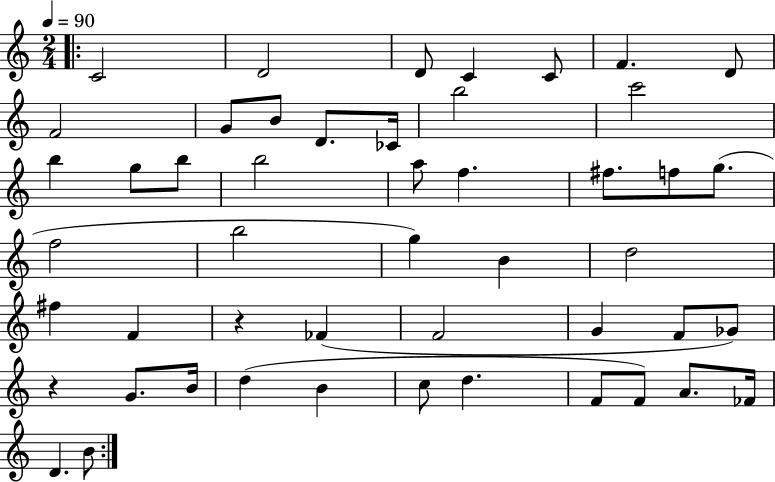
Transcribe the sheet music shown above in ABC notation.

X:1
T:
M:2/4
L:1/8
Q:1/4=90
K:C
|: C4 | D4 | D C2 C | F3 D |
F4 | G B D3/2 _C/2 | b4 | c'4 |
b2 g b | b4 | a f3 | ^f3/2 =f (g3/2 |
f4 | b4 | g2) B2 | d4 |
^f2 =F2 | z2 (_F2 | F4 | G2 F _G) |
z2 G3/2 B/2 | (d2 B2 | c d3 | F F) A3/2 _F/2 |
D3 B :|